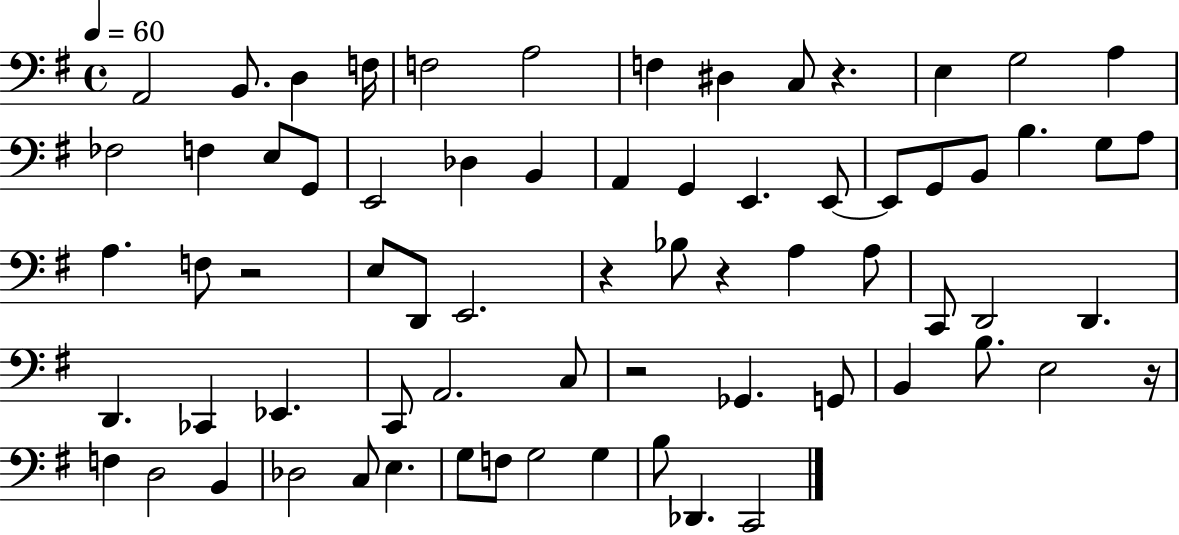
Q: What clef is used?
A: bass